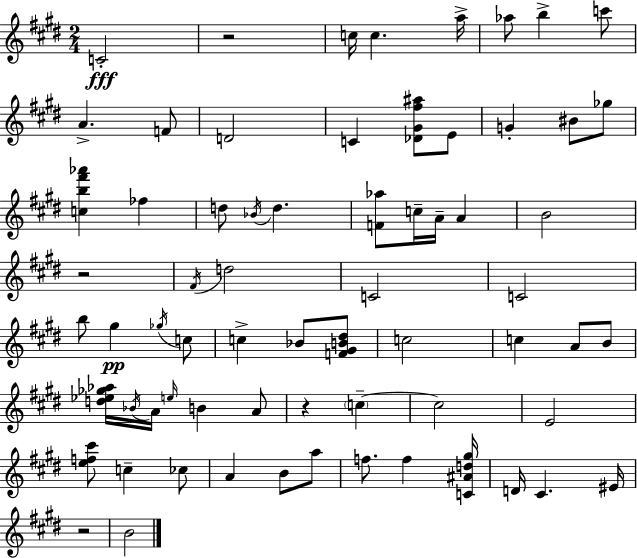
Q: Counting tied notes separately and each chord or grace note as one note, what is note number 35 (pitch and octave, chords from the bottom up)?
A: C5